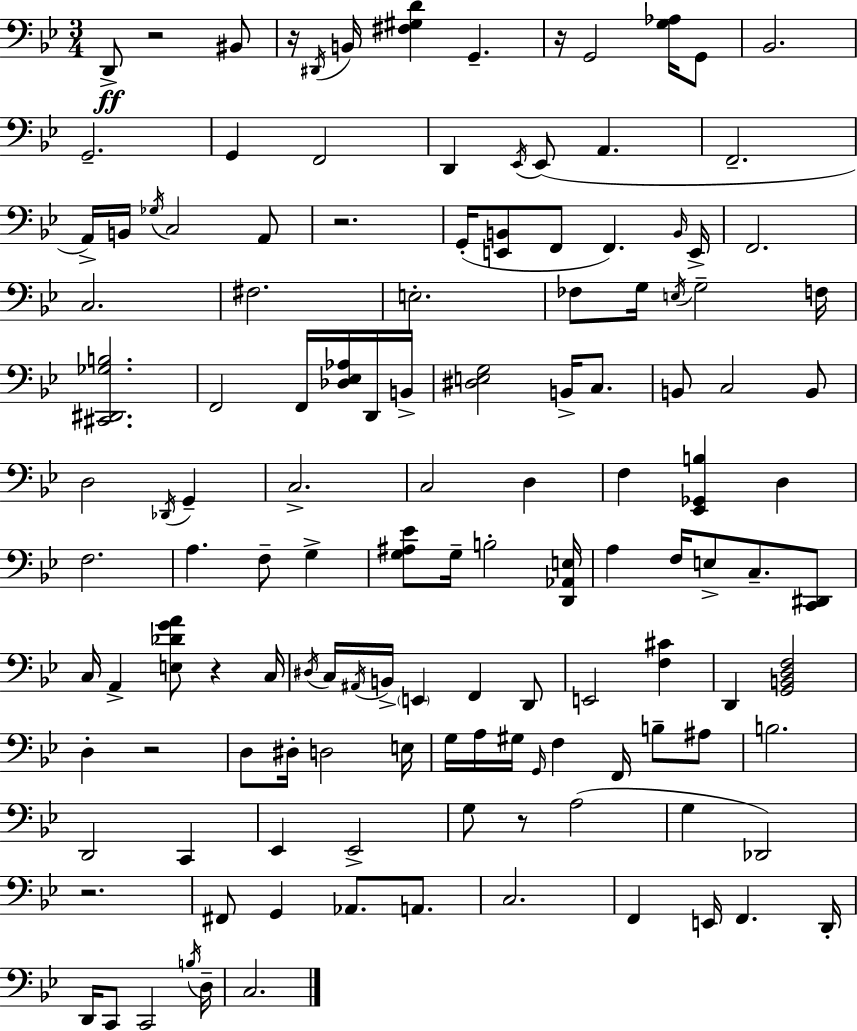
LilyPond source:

{
  \clef bass
  \numericTimeSignature
  \time 3/4
  \key bes \major
  d,8->\ff r2 bis,8 | r16 \acciaccatura { dis,16 } b,16 <fis gis d'>4 g,4.-- | r16 g,2 <g aes>16 g,8 | bes,2. | \break g,2.-- | g,4 f,2 | d,4 \acciaccatura { ees,16 } ees,8( a,4. | f,2.-- | \break a,16->) b,16 \acciaccatura { ges16 } c2 a,8 | r2. | g,16-.( <e, b,>8 f,8 f,4.) \grace { b,16 } e,16-> | f,2. | \break c2. | fis2. | e2.-. | fes8 g16 \acciaccatura { e16 } g2-- f16 | \break <cis, dis, ges b>2. | f,2 f,16 <des ees aes>16 d,16 b,16-> | <dis e g>2 b,16-> c8. | b,8 c2 b,8 | \break d2 \acciaccatura { des,16 } g,4-- | c2.-> | c2 d4 | f4 <ees, ges, b>4 d4 | \break f2. | a4. f8-- g4-> | <g ais ees'>8 g16-- b2-. <d, aes, e>16 | a4 f16 e8-> c8.-- <c, dis,>8 | \break c16 a,4-> <e des' g' a'>8 r4 c16 | \acciaccatura { dis16 } c16 \acciaccatura { ais,16 } b,16-> \parenthesize e,4 f,4 d,8 | e,2 <f cis'>4 | d,4 <g, b, d f>2 | \break d4-. r2 | d8 dis16-. d2 e16 | g16 a16 gis16 \grace { g,16 } f4 f,16 b8-- ais8 | b2. | \break d,2 c,4 | ees,4 ees,2-> | g8 r8 a2( | g4 des,2) | \break r2. | fis,8 g,4 aes,8. a,8. | c2. | f,4 e,16 f,4. d,16-. | \break d,16 c,8 c,2 \acciaccatura { b16 } d16-- | c2. | \bar "|."
}